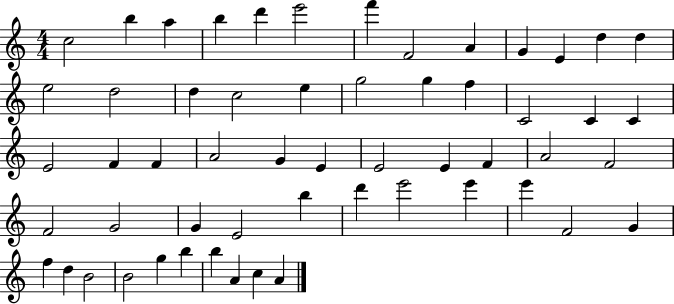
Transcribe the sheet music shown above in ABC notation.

X:1
T:
M:4/4
L:1/8
K:C
c4 b2 a2 | b2 d'2 e'4 | f'2 F4 A2 | G2 E2 d2 d2 |
e4 d4 | d2 c4 e2 | g4 g2 f2 | C4 C2 C2 |
E4 F2 F2 | A4 G2 E2 | E4 E2 F2 | A4 F4 |
F4 G4 | G2 E4 b2 | d'2 e'4 e'2 | e'2 F4 G2 |
f2 d2 B4 | B4 g2 b2 | b2 A2 c2 A2 |]